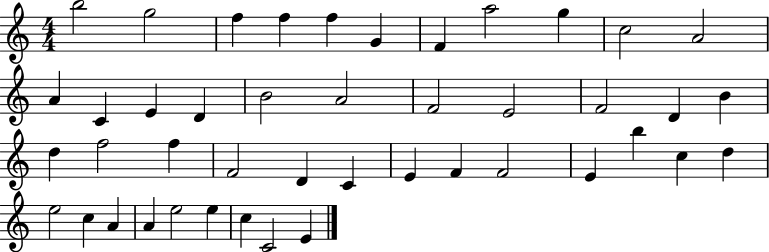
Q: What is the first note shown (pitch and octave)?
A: B5